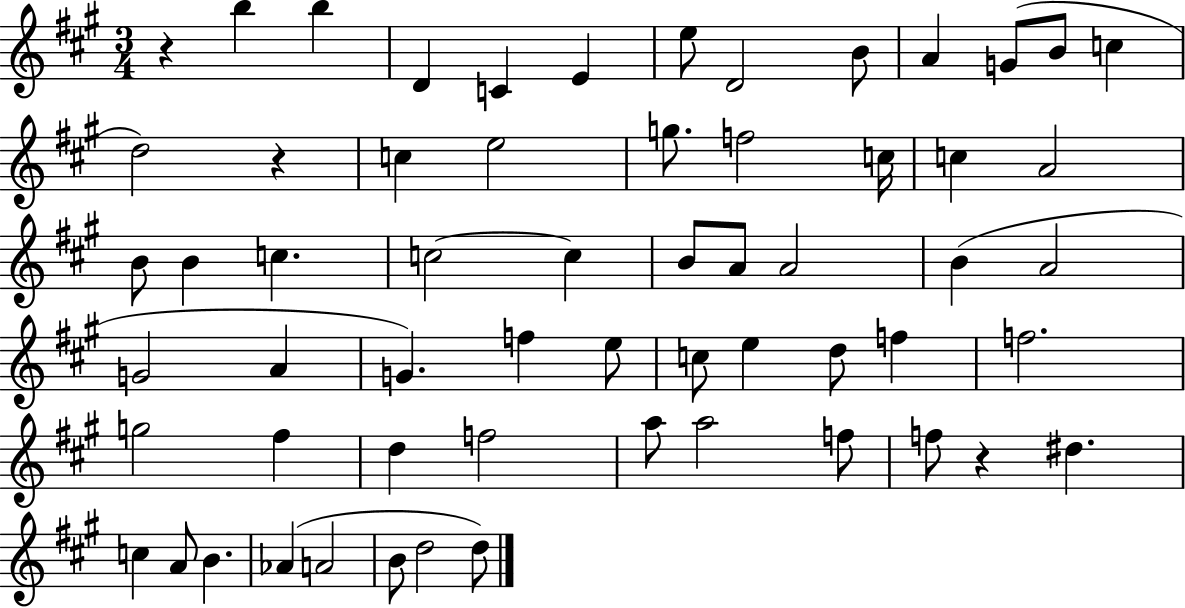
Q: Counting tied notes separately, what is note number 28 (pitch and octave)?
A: A4